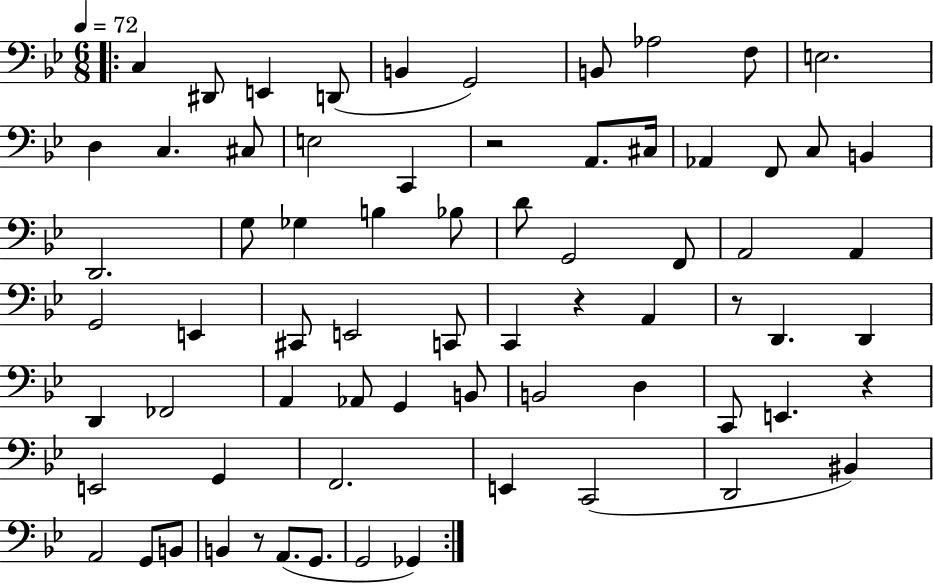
C3/q D#2/e E2/q D2/e B2/q G2/h B2/e Ab3/h F3/e E3/h. D3/q C3/q. C#3/e E3/h C2/q R/h A2/e. C#3/s Ab2/q F2/e C3/e B2/q D2/h. G3/e Gb3/q B3/q Bb3/e D4/e G2/h F2/e A2/h A2/q G2/h E2/q C#2/e E2/h C2/e C2/q R/q A2/q R/e D2/q. D2/q D2/q Fb2/h A2/q Ab2/e G2/q B2/e B2/h D3/q C2/e E2/q. R/q E2/h G2/q F2/h. E2/q C2/h D2/h B#2/q A2/h G2/e B2/e B2/q R/e A2/e. G2/e. G2/h Gb2/q